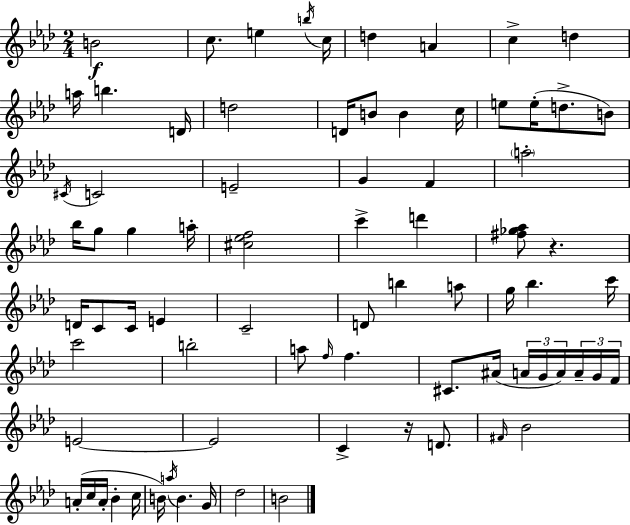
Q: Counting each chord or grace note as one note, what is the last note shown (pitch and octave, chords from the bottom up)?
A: B4